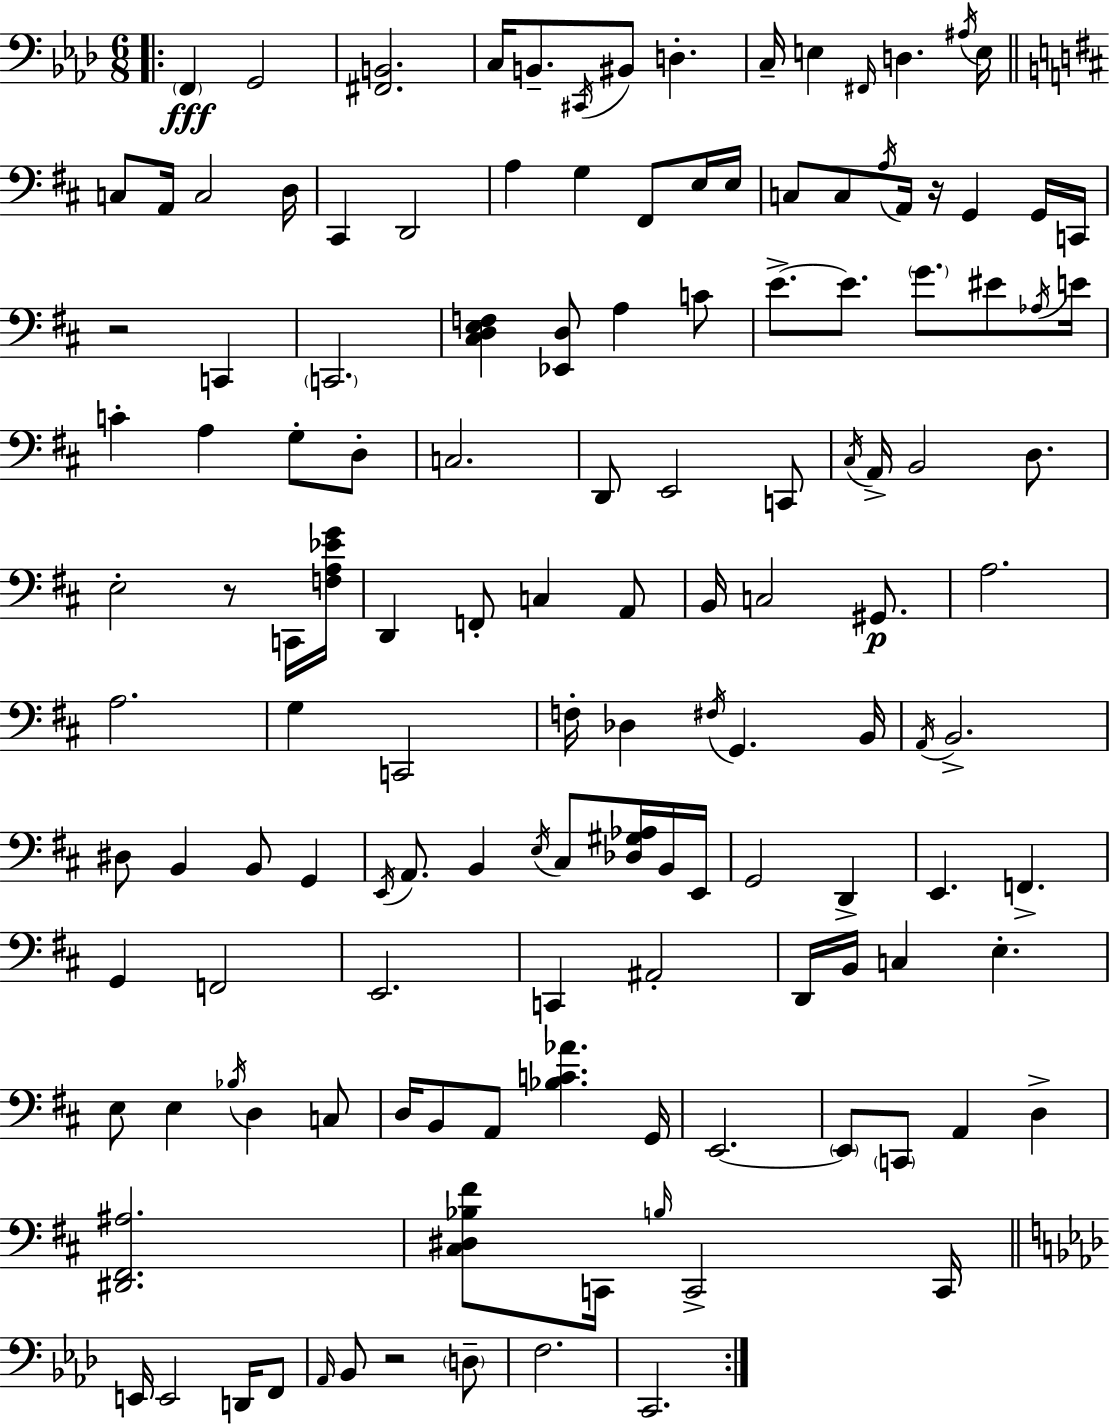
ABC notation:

X:1
T:
M:6/8
L:1/8
K:Fm clef=bass
|: !fff!F,,2 G,,4 | [^F,,=B,,]6 | C,/2 !tenuto!=B,,3/2 {/^C,,/2} ^B,, .=D,3 | !tenuto!C,/2 =E,2 {^F,,/2} =D,3 {/^A,/2} =E,/2 ||
K:D clef=bass
=C, A,,/2 =C,4 D,/2 | C,,2 D,,4 | A,2 G,2 F,, E,/2 E,/2 | =C, =C, {/A,/2} A,,/2 z/2 G,,2 G,,/2 =C,,/2 |
z4 =C,,2 | =C,,6 | [C,D,E,=F,]2 [_E,,D,] A,2 =C | !accent!E3/2- E3/2 G3/2 ^E {/_A,/2} =E/2 |
.=C2 A,2 .G, .D, | =C,6 | D,, E,,4 =C,, | {/C,/2} !accent!A,,/2 B,,4 D,3/2 |
.E,4 z =C,,/2 [=F,A,_EG]/2 | D,,2 .=F,, =C,2 A,, | B,,/2 =C,4 !p!^G,,3/2 | A,6 |
A,6 | G,2 =C,,4 | .=F,/2 _D,2 {/^F,/2} G,,3 B,,/2 | {/A,,/2} !accent!B,,6 |
^D, B,,2 B,, G,,2 | {/E,,/2} A,,3/2 B,,2 {/E,/2} C, [_D,^G,_A,]/2 B,,/2 E,,/2 | G,,4 !accent!D,,2 | E,,3 !accent!=F,,3 |
G,,2 =F,,4 | E,,6 | =C,,2 .^A,,4 | D,,/2 B,,/2 =C,2 .E,3 |
E, E,2 {/_B,/2} D,2 =C, | D,/2 B,, A,, [_B,=C_A]3 G,,/2 | E,,6- | E,, =C,, A,,2 !accent!D,2 |
[^D,,F,,^A,]6 | [C,^D,_B,F] =C,,/2 {=B,/2} !accent!=C,,4 =C,,/2 ||
K:Ab clef=bass
=E,,/2 =E,,4 =D,,/2 F,, | {A,,/2} B,, z4 !tenuto!=D, | F,6 | C,,6 :|